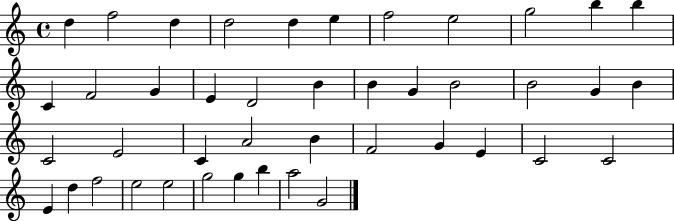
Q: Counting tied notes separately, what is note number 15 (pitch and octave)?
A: E4